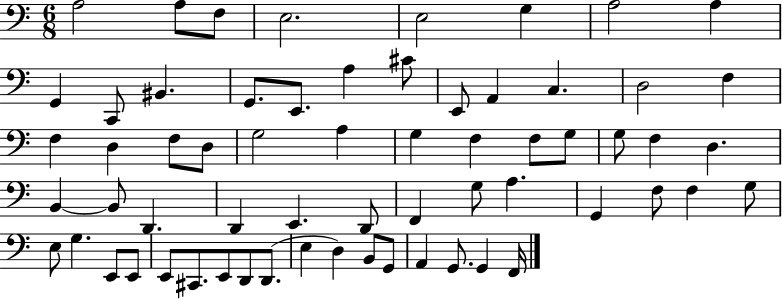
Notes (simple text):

A3/h A3/e F3/e E3/h. E3/h G3/q A3/h A3/q G2/q C2/e B#2/q. G2/e. E2/e. A3/q C#4/e E2/e A2/q C3/q. D3/h F3/q F3/q D3/q F3/e D3/e G3/h A3/q G3/q F3/q F3/e G3/e G3/e F3/q D3/q. B2/q B2/e D2/q. D2/q E2/q. D2/e F2/q G3/e A3/q. G2/q F3/e F3/q G3/e E3/e G3/q. E2/e E2/e E2/e C#2/e. E2/e D2/e D2/e. E3/q D3/q B2/e G2/e A2/q G2/e. G2/q F2/s